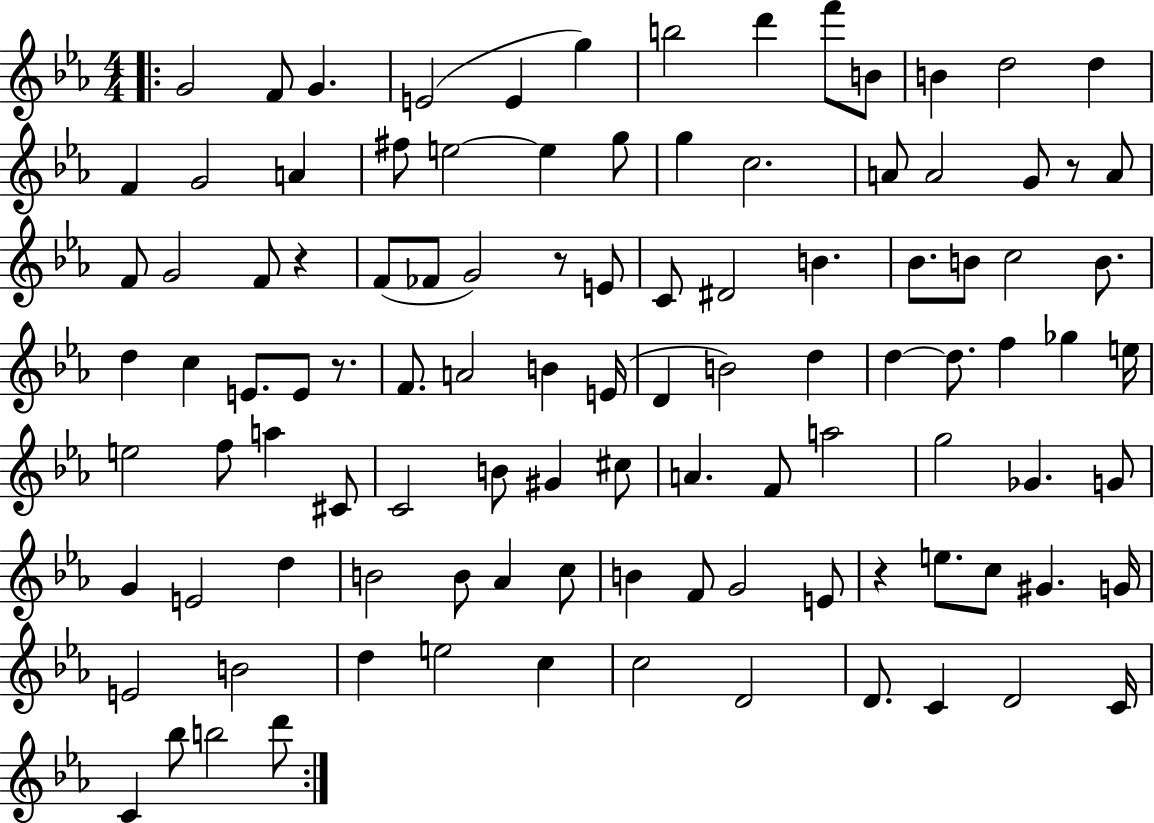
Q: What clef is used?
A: treble